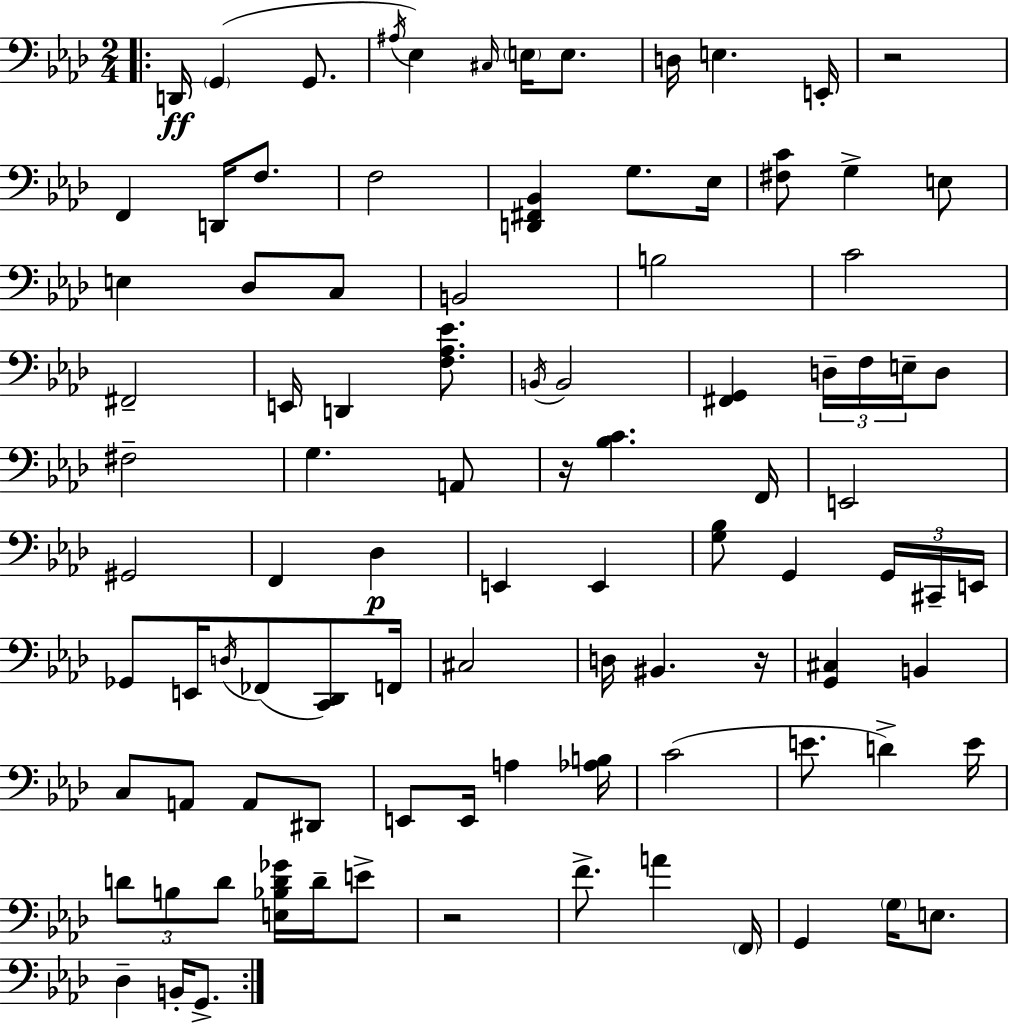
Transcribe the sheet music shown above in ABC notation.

X:1
T:
M:2/4
L:1/8
K:Ab clef=bass
|: !ff!=D,,/2 (G,,2 G,,3/2 | {/^A,/2} E,2) {^C,/2} =E,/2 =E,3/2 | =D,/2 =E,3 .=E,,/2 | z4 |
F,,2 =D,,/2 F,3/2 | F,4 | [=D,,^F,,B,,]2 G,3/2 E,/2 | [^F,C] !accent!G,2 =E, |
=E,2 D, C, | =B,,4 | =B,4 | C4 |
!tenuto!^F,,4 | =E,,/2 =D,,2 [F,A,_E]3/2 | {/=B,,/2} =B,,4 | [^F,,G,,]2 (3!tenuto!=D,/2 =F,/2 !tenuto!=E,/2 =D, |
!tenuto!^F,4 | G,3 =A,, | z/2 [B,C]3 F,,/2 | =E,,4 |
^G,,4 | F,,2 !p!D,2 | =E,,2 =E,,2 | [G,B,] G,,2 (3G,,/2 !tenuto!^C,,/2 =E,,/2 |
_G,, =E,,/2 {/=D,/2} (_F,, [C,,_D,,]) =F,,/2 | ^C,4 | =D,/2 ^B,,3 z/2 | [G,,^C,]2 =B,,2 |
C, =A,, =A,, ^D,, | =E,, =E,,/2 =A,2 [_A,=B,]/2 | (C4 | =E3/2 !accent!=D2) =E/2 |
(3=D =B, =D [=E,_B,=D_G]/2 !tenuto!=D/2 !accent!=E | z4 | !accent!F3/2 =A2 F,,/2 | G,,2 G,/2 =E,3/2 |
!tenuto!D,2 .=B,,/2 !accent!G,,3/2 :|